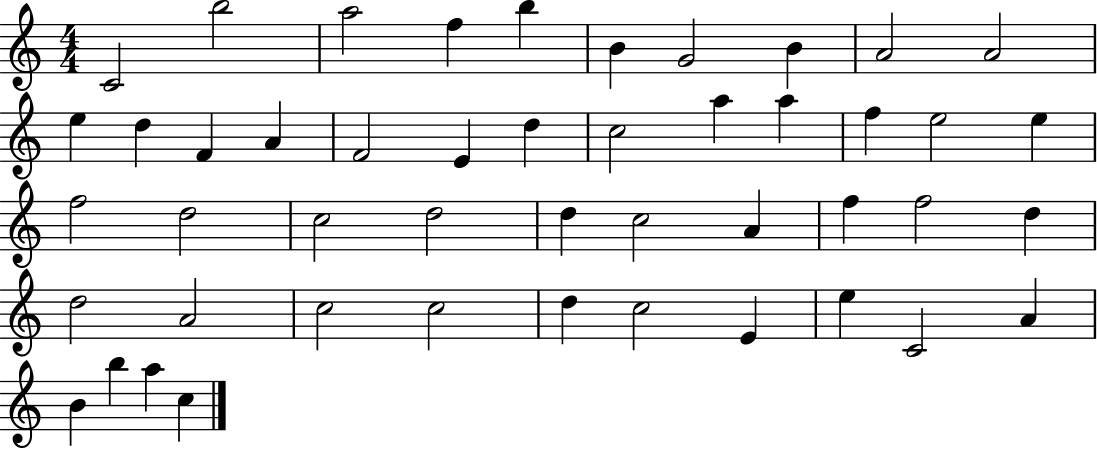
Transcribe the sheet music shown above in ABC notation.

X:1
T:
M:4/4
L:1/8
K:C
C4 b4 | a4 f2 b2 | B2 G4 B2 | A4 A4 |
e2 d2 F2 A2 | F4 E2 d2 | c4 a2 a2 | f2 e4 e2 |
f4 d4 | c4 d4 | d2 c4 A2 | f2 f4 d2 |
d4 A4 | c4 c4 | d2 c4 E2 | e2 C4 A2 |
B2 b2 a2 c2 |]